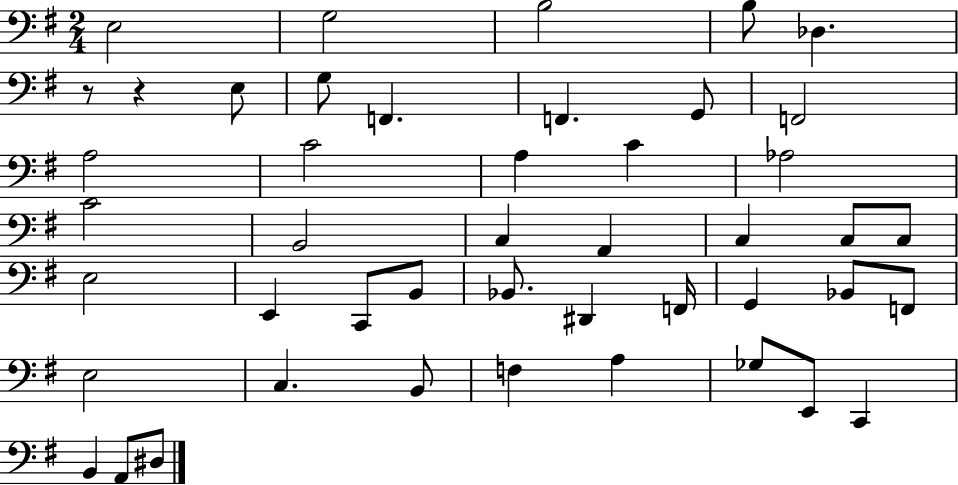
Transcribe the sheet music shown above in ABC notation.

X:1
T:
M:2/4
L:1/8
K:G clef=bass
E,4 | G,4 | B,4 | B, _D,3 |
z z2 E, | G, =F,,3 | =F,,3 G,, | =F,,4 |
A,4 | C4 | A,2 C2 | _A,4 |
C4 | B,,4 | C,2 A,,2 | C,2 C, C, |
E,4 | E,,2 C,, B,, | _B,,3/2 ^D,,2 =F,,/2 | G,,2 _B,, =F,, |
E,4 | C,3 B,, | =F,2 A,2 | _G, E,, C,,2 |
B,,2 A,, ^D, |]